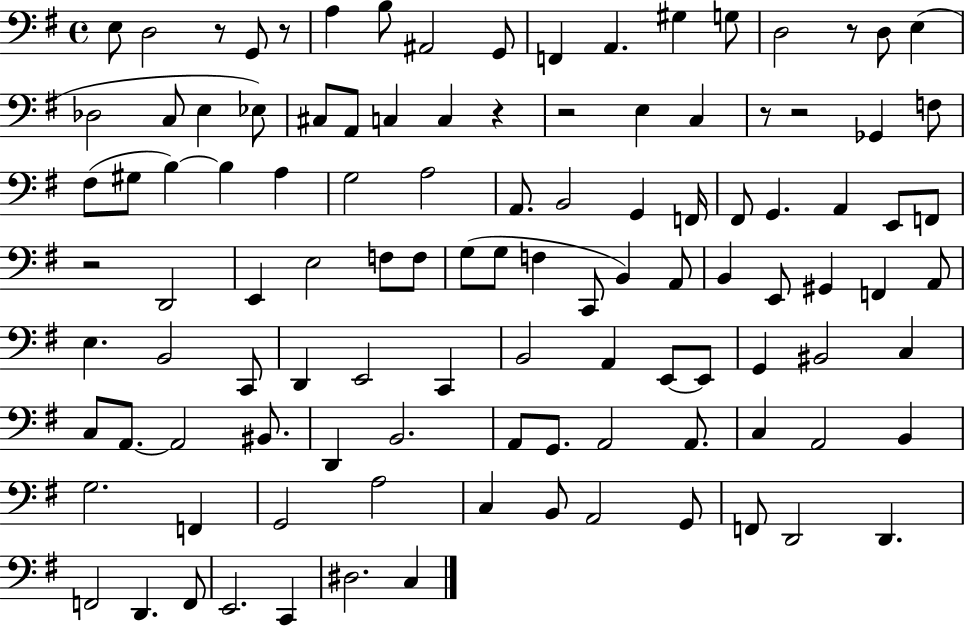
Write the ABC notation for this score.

X:1
T:
M:C
L:1/8
K:G clef=bass
E, D,4 z G,, z | A,2 B, ^A,,4 G,, | =F,,2 A,,3 ^G,2 =G, | D,4 z D, (E,2 |
_D,4 C, E,2 _E,) | ^C, A,, =C,2 =C,2 z2 | z4 E,2 C,2 | z z4 _G,,2 =F, |
(F, ^G, B,2-) B,2 A,2 | G,4 A,4 | A,,3/2 B,,4 G,,2 =F,,/2 | F,, G,,3 A,,2 E,, =F,, |
z4 D,,4 | E,,2 E,4 =F, =F, | (G, G, =F,2 C,, B,,2) A,, | B,,2 E,, ^G,,2 =F,,2 A,, |
E,3 B,,4 C,, | D,,2 E,,4 C,,2 | B,,4 A,,2 E,,- E,, | G,,2 ^B,,4 C,2 |
C, A,,3/2- A,,4 ^B,,3/2 | D,,2 B,,6 | A,, G,,3/2 A,,4 A,,3/2 | C,2 A,,4 B,,2 |
G,6 =F,,2 | G,,4 A,4 | C,2 B,, A,,4 G,, | =F,, D,,4 D,,3 |
=F,,4 D,,3 =F,, | E,,6 C,,2 | ^D,6 C,2 |]